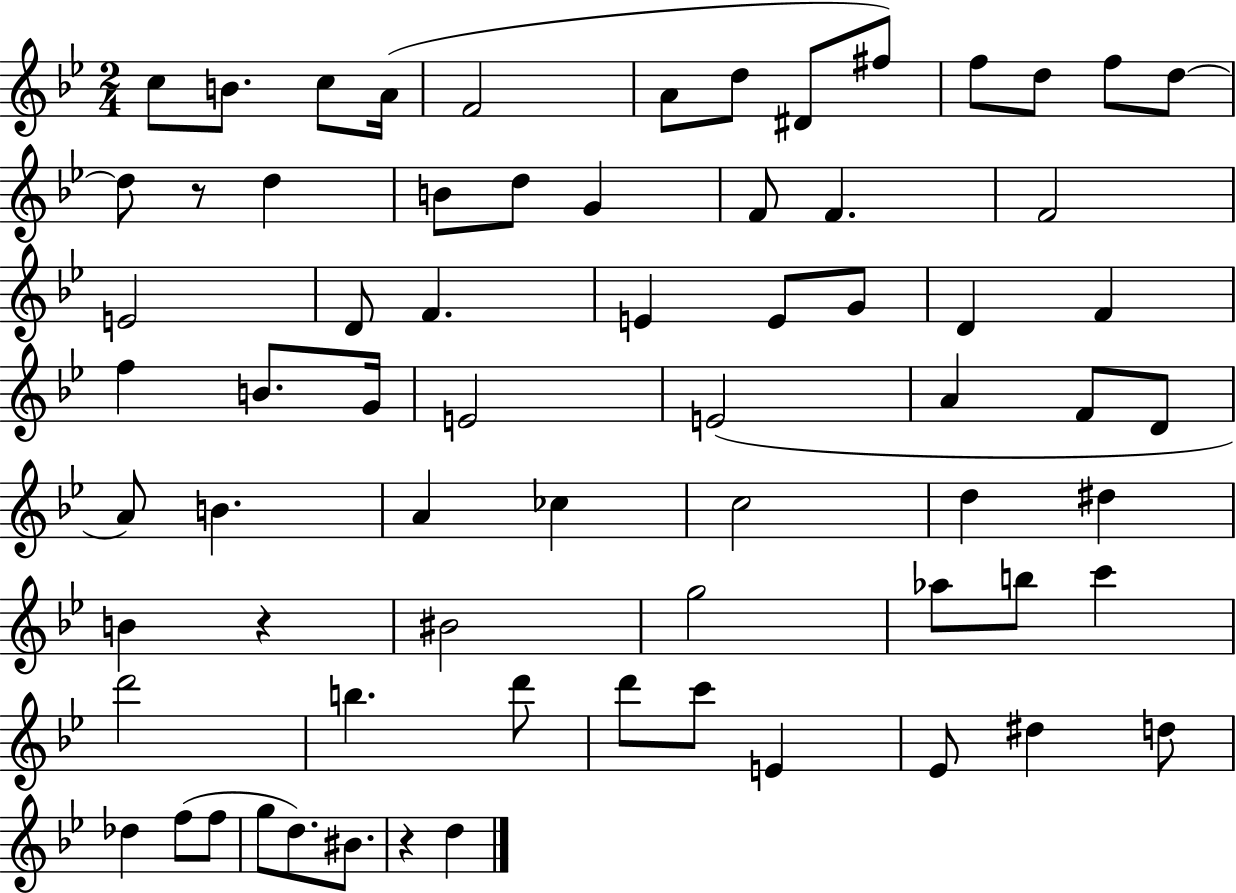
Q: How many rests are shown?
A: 3